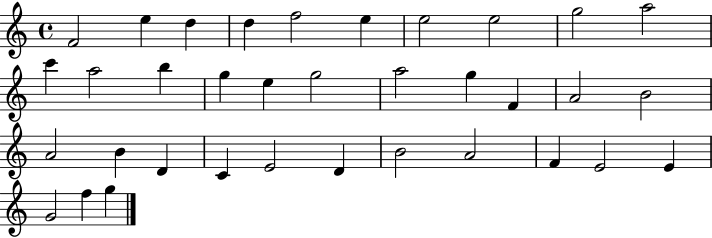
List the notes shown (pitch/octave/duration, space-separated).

F4/h E5/q D5/q D5/q F5/h E5/q E5/h E5/h G5/h A5/h C6/q A5/h B5/q G5/q E5/q G5/h A5/h G5/q F4/q A4/h B4/h A4/h B4/q D4/q C4/q E4/h D4/q B4/h A4/h F4/q E4/h E4/q G4/h F5/q G5/q